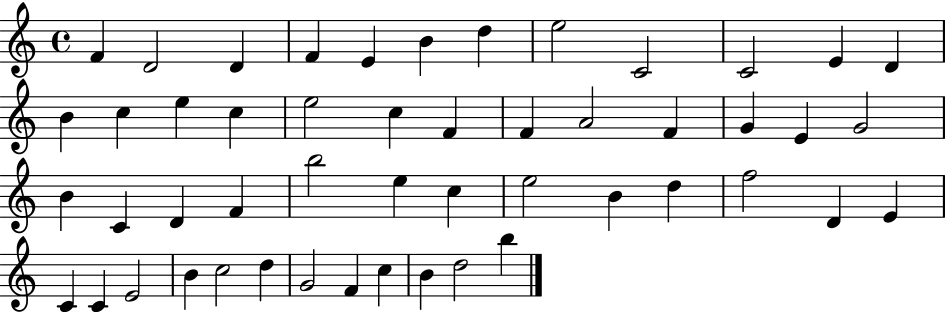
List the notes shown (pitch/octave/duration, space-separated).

F4/q D4/h D4/q F4/q E4/q B4/q D5/q E5/h C4/h C4/h E4/q D4/q B4/q C5/q E5/q C5/q E5/h C5/q F4/q F4/q A4/h F4/q G4/q E4/q G4/h B4/q C4/q D4/q F4/q B5/h E5/q C5/q E5/h B4/q D5/q F5/h D4/q E4/q C4/q C4/q E4/h B4/q C5/h D5/q G4/h F4/q C5/q B4/q D5/h B5/q